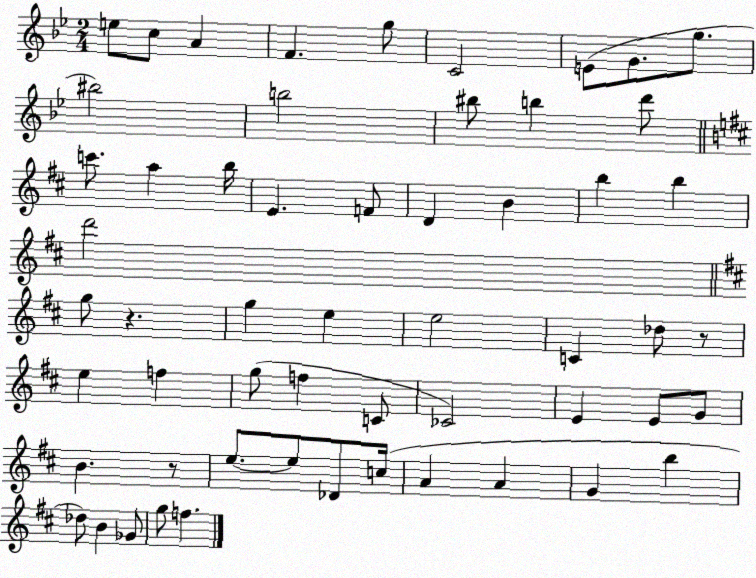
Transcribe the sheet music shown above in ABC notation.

X:1
T:
M:2/4
L:1/8
K:Bb
=e c A2 | F3 g | C4 | (=E G3/2 g3/2 |
^b4) | =b4 | ^b =b2 d' ||
K:Bm
=c'3/2 a2 b/2 | E3 =F | D2 B2 | b2 b2 |
d'4 ||
K:D
g z3 | g2 e2 | e4 | =C2 _d z |
e2 =f2 | (g =f2 =C | _C4) | E2 E G |
B3 z | e3/2- e _D (=c/2 | A2 A2 | G2 b2 |
_d) B2 _G | g =f3 |]